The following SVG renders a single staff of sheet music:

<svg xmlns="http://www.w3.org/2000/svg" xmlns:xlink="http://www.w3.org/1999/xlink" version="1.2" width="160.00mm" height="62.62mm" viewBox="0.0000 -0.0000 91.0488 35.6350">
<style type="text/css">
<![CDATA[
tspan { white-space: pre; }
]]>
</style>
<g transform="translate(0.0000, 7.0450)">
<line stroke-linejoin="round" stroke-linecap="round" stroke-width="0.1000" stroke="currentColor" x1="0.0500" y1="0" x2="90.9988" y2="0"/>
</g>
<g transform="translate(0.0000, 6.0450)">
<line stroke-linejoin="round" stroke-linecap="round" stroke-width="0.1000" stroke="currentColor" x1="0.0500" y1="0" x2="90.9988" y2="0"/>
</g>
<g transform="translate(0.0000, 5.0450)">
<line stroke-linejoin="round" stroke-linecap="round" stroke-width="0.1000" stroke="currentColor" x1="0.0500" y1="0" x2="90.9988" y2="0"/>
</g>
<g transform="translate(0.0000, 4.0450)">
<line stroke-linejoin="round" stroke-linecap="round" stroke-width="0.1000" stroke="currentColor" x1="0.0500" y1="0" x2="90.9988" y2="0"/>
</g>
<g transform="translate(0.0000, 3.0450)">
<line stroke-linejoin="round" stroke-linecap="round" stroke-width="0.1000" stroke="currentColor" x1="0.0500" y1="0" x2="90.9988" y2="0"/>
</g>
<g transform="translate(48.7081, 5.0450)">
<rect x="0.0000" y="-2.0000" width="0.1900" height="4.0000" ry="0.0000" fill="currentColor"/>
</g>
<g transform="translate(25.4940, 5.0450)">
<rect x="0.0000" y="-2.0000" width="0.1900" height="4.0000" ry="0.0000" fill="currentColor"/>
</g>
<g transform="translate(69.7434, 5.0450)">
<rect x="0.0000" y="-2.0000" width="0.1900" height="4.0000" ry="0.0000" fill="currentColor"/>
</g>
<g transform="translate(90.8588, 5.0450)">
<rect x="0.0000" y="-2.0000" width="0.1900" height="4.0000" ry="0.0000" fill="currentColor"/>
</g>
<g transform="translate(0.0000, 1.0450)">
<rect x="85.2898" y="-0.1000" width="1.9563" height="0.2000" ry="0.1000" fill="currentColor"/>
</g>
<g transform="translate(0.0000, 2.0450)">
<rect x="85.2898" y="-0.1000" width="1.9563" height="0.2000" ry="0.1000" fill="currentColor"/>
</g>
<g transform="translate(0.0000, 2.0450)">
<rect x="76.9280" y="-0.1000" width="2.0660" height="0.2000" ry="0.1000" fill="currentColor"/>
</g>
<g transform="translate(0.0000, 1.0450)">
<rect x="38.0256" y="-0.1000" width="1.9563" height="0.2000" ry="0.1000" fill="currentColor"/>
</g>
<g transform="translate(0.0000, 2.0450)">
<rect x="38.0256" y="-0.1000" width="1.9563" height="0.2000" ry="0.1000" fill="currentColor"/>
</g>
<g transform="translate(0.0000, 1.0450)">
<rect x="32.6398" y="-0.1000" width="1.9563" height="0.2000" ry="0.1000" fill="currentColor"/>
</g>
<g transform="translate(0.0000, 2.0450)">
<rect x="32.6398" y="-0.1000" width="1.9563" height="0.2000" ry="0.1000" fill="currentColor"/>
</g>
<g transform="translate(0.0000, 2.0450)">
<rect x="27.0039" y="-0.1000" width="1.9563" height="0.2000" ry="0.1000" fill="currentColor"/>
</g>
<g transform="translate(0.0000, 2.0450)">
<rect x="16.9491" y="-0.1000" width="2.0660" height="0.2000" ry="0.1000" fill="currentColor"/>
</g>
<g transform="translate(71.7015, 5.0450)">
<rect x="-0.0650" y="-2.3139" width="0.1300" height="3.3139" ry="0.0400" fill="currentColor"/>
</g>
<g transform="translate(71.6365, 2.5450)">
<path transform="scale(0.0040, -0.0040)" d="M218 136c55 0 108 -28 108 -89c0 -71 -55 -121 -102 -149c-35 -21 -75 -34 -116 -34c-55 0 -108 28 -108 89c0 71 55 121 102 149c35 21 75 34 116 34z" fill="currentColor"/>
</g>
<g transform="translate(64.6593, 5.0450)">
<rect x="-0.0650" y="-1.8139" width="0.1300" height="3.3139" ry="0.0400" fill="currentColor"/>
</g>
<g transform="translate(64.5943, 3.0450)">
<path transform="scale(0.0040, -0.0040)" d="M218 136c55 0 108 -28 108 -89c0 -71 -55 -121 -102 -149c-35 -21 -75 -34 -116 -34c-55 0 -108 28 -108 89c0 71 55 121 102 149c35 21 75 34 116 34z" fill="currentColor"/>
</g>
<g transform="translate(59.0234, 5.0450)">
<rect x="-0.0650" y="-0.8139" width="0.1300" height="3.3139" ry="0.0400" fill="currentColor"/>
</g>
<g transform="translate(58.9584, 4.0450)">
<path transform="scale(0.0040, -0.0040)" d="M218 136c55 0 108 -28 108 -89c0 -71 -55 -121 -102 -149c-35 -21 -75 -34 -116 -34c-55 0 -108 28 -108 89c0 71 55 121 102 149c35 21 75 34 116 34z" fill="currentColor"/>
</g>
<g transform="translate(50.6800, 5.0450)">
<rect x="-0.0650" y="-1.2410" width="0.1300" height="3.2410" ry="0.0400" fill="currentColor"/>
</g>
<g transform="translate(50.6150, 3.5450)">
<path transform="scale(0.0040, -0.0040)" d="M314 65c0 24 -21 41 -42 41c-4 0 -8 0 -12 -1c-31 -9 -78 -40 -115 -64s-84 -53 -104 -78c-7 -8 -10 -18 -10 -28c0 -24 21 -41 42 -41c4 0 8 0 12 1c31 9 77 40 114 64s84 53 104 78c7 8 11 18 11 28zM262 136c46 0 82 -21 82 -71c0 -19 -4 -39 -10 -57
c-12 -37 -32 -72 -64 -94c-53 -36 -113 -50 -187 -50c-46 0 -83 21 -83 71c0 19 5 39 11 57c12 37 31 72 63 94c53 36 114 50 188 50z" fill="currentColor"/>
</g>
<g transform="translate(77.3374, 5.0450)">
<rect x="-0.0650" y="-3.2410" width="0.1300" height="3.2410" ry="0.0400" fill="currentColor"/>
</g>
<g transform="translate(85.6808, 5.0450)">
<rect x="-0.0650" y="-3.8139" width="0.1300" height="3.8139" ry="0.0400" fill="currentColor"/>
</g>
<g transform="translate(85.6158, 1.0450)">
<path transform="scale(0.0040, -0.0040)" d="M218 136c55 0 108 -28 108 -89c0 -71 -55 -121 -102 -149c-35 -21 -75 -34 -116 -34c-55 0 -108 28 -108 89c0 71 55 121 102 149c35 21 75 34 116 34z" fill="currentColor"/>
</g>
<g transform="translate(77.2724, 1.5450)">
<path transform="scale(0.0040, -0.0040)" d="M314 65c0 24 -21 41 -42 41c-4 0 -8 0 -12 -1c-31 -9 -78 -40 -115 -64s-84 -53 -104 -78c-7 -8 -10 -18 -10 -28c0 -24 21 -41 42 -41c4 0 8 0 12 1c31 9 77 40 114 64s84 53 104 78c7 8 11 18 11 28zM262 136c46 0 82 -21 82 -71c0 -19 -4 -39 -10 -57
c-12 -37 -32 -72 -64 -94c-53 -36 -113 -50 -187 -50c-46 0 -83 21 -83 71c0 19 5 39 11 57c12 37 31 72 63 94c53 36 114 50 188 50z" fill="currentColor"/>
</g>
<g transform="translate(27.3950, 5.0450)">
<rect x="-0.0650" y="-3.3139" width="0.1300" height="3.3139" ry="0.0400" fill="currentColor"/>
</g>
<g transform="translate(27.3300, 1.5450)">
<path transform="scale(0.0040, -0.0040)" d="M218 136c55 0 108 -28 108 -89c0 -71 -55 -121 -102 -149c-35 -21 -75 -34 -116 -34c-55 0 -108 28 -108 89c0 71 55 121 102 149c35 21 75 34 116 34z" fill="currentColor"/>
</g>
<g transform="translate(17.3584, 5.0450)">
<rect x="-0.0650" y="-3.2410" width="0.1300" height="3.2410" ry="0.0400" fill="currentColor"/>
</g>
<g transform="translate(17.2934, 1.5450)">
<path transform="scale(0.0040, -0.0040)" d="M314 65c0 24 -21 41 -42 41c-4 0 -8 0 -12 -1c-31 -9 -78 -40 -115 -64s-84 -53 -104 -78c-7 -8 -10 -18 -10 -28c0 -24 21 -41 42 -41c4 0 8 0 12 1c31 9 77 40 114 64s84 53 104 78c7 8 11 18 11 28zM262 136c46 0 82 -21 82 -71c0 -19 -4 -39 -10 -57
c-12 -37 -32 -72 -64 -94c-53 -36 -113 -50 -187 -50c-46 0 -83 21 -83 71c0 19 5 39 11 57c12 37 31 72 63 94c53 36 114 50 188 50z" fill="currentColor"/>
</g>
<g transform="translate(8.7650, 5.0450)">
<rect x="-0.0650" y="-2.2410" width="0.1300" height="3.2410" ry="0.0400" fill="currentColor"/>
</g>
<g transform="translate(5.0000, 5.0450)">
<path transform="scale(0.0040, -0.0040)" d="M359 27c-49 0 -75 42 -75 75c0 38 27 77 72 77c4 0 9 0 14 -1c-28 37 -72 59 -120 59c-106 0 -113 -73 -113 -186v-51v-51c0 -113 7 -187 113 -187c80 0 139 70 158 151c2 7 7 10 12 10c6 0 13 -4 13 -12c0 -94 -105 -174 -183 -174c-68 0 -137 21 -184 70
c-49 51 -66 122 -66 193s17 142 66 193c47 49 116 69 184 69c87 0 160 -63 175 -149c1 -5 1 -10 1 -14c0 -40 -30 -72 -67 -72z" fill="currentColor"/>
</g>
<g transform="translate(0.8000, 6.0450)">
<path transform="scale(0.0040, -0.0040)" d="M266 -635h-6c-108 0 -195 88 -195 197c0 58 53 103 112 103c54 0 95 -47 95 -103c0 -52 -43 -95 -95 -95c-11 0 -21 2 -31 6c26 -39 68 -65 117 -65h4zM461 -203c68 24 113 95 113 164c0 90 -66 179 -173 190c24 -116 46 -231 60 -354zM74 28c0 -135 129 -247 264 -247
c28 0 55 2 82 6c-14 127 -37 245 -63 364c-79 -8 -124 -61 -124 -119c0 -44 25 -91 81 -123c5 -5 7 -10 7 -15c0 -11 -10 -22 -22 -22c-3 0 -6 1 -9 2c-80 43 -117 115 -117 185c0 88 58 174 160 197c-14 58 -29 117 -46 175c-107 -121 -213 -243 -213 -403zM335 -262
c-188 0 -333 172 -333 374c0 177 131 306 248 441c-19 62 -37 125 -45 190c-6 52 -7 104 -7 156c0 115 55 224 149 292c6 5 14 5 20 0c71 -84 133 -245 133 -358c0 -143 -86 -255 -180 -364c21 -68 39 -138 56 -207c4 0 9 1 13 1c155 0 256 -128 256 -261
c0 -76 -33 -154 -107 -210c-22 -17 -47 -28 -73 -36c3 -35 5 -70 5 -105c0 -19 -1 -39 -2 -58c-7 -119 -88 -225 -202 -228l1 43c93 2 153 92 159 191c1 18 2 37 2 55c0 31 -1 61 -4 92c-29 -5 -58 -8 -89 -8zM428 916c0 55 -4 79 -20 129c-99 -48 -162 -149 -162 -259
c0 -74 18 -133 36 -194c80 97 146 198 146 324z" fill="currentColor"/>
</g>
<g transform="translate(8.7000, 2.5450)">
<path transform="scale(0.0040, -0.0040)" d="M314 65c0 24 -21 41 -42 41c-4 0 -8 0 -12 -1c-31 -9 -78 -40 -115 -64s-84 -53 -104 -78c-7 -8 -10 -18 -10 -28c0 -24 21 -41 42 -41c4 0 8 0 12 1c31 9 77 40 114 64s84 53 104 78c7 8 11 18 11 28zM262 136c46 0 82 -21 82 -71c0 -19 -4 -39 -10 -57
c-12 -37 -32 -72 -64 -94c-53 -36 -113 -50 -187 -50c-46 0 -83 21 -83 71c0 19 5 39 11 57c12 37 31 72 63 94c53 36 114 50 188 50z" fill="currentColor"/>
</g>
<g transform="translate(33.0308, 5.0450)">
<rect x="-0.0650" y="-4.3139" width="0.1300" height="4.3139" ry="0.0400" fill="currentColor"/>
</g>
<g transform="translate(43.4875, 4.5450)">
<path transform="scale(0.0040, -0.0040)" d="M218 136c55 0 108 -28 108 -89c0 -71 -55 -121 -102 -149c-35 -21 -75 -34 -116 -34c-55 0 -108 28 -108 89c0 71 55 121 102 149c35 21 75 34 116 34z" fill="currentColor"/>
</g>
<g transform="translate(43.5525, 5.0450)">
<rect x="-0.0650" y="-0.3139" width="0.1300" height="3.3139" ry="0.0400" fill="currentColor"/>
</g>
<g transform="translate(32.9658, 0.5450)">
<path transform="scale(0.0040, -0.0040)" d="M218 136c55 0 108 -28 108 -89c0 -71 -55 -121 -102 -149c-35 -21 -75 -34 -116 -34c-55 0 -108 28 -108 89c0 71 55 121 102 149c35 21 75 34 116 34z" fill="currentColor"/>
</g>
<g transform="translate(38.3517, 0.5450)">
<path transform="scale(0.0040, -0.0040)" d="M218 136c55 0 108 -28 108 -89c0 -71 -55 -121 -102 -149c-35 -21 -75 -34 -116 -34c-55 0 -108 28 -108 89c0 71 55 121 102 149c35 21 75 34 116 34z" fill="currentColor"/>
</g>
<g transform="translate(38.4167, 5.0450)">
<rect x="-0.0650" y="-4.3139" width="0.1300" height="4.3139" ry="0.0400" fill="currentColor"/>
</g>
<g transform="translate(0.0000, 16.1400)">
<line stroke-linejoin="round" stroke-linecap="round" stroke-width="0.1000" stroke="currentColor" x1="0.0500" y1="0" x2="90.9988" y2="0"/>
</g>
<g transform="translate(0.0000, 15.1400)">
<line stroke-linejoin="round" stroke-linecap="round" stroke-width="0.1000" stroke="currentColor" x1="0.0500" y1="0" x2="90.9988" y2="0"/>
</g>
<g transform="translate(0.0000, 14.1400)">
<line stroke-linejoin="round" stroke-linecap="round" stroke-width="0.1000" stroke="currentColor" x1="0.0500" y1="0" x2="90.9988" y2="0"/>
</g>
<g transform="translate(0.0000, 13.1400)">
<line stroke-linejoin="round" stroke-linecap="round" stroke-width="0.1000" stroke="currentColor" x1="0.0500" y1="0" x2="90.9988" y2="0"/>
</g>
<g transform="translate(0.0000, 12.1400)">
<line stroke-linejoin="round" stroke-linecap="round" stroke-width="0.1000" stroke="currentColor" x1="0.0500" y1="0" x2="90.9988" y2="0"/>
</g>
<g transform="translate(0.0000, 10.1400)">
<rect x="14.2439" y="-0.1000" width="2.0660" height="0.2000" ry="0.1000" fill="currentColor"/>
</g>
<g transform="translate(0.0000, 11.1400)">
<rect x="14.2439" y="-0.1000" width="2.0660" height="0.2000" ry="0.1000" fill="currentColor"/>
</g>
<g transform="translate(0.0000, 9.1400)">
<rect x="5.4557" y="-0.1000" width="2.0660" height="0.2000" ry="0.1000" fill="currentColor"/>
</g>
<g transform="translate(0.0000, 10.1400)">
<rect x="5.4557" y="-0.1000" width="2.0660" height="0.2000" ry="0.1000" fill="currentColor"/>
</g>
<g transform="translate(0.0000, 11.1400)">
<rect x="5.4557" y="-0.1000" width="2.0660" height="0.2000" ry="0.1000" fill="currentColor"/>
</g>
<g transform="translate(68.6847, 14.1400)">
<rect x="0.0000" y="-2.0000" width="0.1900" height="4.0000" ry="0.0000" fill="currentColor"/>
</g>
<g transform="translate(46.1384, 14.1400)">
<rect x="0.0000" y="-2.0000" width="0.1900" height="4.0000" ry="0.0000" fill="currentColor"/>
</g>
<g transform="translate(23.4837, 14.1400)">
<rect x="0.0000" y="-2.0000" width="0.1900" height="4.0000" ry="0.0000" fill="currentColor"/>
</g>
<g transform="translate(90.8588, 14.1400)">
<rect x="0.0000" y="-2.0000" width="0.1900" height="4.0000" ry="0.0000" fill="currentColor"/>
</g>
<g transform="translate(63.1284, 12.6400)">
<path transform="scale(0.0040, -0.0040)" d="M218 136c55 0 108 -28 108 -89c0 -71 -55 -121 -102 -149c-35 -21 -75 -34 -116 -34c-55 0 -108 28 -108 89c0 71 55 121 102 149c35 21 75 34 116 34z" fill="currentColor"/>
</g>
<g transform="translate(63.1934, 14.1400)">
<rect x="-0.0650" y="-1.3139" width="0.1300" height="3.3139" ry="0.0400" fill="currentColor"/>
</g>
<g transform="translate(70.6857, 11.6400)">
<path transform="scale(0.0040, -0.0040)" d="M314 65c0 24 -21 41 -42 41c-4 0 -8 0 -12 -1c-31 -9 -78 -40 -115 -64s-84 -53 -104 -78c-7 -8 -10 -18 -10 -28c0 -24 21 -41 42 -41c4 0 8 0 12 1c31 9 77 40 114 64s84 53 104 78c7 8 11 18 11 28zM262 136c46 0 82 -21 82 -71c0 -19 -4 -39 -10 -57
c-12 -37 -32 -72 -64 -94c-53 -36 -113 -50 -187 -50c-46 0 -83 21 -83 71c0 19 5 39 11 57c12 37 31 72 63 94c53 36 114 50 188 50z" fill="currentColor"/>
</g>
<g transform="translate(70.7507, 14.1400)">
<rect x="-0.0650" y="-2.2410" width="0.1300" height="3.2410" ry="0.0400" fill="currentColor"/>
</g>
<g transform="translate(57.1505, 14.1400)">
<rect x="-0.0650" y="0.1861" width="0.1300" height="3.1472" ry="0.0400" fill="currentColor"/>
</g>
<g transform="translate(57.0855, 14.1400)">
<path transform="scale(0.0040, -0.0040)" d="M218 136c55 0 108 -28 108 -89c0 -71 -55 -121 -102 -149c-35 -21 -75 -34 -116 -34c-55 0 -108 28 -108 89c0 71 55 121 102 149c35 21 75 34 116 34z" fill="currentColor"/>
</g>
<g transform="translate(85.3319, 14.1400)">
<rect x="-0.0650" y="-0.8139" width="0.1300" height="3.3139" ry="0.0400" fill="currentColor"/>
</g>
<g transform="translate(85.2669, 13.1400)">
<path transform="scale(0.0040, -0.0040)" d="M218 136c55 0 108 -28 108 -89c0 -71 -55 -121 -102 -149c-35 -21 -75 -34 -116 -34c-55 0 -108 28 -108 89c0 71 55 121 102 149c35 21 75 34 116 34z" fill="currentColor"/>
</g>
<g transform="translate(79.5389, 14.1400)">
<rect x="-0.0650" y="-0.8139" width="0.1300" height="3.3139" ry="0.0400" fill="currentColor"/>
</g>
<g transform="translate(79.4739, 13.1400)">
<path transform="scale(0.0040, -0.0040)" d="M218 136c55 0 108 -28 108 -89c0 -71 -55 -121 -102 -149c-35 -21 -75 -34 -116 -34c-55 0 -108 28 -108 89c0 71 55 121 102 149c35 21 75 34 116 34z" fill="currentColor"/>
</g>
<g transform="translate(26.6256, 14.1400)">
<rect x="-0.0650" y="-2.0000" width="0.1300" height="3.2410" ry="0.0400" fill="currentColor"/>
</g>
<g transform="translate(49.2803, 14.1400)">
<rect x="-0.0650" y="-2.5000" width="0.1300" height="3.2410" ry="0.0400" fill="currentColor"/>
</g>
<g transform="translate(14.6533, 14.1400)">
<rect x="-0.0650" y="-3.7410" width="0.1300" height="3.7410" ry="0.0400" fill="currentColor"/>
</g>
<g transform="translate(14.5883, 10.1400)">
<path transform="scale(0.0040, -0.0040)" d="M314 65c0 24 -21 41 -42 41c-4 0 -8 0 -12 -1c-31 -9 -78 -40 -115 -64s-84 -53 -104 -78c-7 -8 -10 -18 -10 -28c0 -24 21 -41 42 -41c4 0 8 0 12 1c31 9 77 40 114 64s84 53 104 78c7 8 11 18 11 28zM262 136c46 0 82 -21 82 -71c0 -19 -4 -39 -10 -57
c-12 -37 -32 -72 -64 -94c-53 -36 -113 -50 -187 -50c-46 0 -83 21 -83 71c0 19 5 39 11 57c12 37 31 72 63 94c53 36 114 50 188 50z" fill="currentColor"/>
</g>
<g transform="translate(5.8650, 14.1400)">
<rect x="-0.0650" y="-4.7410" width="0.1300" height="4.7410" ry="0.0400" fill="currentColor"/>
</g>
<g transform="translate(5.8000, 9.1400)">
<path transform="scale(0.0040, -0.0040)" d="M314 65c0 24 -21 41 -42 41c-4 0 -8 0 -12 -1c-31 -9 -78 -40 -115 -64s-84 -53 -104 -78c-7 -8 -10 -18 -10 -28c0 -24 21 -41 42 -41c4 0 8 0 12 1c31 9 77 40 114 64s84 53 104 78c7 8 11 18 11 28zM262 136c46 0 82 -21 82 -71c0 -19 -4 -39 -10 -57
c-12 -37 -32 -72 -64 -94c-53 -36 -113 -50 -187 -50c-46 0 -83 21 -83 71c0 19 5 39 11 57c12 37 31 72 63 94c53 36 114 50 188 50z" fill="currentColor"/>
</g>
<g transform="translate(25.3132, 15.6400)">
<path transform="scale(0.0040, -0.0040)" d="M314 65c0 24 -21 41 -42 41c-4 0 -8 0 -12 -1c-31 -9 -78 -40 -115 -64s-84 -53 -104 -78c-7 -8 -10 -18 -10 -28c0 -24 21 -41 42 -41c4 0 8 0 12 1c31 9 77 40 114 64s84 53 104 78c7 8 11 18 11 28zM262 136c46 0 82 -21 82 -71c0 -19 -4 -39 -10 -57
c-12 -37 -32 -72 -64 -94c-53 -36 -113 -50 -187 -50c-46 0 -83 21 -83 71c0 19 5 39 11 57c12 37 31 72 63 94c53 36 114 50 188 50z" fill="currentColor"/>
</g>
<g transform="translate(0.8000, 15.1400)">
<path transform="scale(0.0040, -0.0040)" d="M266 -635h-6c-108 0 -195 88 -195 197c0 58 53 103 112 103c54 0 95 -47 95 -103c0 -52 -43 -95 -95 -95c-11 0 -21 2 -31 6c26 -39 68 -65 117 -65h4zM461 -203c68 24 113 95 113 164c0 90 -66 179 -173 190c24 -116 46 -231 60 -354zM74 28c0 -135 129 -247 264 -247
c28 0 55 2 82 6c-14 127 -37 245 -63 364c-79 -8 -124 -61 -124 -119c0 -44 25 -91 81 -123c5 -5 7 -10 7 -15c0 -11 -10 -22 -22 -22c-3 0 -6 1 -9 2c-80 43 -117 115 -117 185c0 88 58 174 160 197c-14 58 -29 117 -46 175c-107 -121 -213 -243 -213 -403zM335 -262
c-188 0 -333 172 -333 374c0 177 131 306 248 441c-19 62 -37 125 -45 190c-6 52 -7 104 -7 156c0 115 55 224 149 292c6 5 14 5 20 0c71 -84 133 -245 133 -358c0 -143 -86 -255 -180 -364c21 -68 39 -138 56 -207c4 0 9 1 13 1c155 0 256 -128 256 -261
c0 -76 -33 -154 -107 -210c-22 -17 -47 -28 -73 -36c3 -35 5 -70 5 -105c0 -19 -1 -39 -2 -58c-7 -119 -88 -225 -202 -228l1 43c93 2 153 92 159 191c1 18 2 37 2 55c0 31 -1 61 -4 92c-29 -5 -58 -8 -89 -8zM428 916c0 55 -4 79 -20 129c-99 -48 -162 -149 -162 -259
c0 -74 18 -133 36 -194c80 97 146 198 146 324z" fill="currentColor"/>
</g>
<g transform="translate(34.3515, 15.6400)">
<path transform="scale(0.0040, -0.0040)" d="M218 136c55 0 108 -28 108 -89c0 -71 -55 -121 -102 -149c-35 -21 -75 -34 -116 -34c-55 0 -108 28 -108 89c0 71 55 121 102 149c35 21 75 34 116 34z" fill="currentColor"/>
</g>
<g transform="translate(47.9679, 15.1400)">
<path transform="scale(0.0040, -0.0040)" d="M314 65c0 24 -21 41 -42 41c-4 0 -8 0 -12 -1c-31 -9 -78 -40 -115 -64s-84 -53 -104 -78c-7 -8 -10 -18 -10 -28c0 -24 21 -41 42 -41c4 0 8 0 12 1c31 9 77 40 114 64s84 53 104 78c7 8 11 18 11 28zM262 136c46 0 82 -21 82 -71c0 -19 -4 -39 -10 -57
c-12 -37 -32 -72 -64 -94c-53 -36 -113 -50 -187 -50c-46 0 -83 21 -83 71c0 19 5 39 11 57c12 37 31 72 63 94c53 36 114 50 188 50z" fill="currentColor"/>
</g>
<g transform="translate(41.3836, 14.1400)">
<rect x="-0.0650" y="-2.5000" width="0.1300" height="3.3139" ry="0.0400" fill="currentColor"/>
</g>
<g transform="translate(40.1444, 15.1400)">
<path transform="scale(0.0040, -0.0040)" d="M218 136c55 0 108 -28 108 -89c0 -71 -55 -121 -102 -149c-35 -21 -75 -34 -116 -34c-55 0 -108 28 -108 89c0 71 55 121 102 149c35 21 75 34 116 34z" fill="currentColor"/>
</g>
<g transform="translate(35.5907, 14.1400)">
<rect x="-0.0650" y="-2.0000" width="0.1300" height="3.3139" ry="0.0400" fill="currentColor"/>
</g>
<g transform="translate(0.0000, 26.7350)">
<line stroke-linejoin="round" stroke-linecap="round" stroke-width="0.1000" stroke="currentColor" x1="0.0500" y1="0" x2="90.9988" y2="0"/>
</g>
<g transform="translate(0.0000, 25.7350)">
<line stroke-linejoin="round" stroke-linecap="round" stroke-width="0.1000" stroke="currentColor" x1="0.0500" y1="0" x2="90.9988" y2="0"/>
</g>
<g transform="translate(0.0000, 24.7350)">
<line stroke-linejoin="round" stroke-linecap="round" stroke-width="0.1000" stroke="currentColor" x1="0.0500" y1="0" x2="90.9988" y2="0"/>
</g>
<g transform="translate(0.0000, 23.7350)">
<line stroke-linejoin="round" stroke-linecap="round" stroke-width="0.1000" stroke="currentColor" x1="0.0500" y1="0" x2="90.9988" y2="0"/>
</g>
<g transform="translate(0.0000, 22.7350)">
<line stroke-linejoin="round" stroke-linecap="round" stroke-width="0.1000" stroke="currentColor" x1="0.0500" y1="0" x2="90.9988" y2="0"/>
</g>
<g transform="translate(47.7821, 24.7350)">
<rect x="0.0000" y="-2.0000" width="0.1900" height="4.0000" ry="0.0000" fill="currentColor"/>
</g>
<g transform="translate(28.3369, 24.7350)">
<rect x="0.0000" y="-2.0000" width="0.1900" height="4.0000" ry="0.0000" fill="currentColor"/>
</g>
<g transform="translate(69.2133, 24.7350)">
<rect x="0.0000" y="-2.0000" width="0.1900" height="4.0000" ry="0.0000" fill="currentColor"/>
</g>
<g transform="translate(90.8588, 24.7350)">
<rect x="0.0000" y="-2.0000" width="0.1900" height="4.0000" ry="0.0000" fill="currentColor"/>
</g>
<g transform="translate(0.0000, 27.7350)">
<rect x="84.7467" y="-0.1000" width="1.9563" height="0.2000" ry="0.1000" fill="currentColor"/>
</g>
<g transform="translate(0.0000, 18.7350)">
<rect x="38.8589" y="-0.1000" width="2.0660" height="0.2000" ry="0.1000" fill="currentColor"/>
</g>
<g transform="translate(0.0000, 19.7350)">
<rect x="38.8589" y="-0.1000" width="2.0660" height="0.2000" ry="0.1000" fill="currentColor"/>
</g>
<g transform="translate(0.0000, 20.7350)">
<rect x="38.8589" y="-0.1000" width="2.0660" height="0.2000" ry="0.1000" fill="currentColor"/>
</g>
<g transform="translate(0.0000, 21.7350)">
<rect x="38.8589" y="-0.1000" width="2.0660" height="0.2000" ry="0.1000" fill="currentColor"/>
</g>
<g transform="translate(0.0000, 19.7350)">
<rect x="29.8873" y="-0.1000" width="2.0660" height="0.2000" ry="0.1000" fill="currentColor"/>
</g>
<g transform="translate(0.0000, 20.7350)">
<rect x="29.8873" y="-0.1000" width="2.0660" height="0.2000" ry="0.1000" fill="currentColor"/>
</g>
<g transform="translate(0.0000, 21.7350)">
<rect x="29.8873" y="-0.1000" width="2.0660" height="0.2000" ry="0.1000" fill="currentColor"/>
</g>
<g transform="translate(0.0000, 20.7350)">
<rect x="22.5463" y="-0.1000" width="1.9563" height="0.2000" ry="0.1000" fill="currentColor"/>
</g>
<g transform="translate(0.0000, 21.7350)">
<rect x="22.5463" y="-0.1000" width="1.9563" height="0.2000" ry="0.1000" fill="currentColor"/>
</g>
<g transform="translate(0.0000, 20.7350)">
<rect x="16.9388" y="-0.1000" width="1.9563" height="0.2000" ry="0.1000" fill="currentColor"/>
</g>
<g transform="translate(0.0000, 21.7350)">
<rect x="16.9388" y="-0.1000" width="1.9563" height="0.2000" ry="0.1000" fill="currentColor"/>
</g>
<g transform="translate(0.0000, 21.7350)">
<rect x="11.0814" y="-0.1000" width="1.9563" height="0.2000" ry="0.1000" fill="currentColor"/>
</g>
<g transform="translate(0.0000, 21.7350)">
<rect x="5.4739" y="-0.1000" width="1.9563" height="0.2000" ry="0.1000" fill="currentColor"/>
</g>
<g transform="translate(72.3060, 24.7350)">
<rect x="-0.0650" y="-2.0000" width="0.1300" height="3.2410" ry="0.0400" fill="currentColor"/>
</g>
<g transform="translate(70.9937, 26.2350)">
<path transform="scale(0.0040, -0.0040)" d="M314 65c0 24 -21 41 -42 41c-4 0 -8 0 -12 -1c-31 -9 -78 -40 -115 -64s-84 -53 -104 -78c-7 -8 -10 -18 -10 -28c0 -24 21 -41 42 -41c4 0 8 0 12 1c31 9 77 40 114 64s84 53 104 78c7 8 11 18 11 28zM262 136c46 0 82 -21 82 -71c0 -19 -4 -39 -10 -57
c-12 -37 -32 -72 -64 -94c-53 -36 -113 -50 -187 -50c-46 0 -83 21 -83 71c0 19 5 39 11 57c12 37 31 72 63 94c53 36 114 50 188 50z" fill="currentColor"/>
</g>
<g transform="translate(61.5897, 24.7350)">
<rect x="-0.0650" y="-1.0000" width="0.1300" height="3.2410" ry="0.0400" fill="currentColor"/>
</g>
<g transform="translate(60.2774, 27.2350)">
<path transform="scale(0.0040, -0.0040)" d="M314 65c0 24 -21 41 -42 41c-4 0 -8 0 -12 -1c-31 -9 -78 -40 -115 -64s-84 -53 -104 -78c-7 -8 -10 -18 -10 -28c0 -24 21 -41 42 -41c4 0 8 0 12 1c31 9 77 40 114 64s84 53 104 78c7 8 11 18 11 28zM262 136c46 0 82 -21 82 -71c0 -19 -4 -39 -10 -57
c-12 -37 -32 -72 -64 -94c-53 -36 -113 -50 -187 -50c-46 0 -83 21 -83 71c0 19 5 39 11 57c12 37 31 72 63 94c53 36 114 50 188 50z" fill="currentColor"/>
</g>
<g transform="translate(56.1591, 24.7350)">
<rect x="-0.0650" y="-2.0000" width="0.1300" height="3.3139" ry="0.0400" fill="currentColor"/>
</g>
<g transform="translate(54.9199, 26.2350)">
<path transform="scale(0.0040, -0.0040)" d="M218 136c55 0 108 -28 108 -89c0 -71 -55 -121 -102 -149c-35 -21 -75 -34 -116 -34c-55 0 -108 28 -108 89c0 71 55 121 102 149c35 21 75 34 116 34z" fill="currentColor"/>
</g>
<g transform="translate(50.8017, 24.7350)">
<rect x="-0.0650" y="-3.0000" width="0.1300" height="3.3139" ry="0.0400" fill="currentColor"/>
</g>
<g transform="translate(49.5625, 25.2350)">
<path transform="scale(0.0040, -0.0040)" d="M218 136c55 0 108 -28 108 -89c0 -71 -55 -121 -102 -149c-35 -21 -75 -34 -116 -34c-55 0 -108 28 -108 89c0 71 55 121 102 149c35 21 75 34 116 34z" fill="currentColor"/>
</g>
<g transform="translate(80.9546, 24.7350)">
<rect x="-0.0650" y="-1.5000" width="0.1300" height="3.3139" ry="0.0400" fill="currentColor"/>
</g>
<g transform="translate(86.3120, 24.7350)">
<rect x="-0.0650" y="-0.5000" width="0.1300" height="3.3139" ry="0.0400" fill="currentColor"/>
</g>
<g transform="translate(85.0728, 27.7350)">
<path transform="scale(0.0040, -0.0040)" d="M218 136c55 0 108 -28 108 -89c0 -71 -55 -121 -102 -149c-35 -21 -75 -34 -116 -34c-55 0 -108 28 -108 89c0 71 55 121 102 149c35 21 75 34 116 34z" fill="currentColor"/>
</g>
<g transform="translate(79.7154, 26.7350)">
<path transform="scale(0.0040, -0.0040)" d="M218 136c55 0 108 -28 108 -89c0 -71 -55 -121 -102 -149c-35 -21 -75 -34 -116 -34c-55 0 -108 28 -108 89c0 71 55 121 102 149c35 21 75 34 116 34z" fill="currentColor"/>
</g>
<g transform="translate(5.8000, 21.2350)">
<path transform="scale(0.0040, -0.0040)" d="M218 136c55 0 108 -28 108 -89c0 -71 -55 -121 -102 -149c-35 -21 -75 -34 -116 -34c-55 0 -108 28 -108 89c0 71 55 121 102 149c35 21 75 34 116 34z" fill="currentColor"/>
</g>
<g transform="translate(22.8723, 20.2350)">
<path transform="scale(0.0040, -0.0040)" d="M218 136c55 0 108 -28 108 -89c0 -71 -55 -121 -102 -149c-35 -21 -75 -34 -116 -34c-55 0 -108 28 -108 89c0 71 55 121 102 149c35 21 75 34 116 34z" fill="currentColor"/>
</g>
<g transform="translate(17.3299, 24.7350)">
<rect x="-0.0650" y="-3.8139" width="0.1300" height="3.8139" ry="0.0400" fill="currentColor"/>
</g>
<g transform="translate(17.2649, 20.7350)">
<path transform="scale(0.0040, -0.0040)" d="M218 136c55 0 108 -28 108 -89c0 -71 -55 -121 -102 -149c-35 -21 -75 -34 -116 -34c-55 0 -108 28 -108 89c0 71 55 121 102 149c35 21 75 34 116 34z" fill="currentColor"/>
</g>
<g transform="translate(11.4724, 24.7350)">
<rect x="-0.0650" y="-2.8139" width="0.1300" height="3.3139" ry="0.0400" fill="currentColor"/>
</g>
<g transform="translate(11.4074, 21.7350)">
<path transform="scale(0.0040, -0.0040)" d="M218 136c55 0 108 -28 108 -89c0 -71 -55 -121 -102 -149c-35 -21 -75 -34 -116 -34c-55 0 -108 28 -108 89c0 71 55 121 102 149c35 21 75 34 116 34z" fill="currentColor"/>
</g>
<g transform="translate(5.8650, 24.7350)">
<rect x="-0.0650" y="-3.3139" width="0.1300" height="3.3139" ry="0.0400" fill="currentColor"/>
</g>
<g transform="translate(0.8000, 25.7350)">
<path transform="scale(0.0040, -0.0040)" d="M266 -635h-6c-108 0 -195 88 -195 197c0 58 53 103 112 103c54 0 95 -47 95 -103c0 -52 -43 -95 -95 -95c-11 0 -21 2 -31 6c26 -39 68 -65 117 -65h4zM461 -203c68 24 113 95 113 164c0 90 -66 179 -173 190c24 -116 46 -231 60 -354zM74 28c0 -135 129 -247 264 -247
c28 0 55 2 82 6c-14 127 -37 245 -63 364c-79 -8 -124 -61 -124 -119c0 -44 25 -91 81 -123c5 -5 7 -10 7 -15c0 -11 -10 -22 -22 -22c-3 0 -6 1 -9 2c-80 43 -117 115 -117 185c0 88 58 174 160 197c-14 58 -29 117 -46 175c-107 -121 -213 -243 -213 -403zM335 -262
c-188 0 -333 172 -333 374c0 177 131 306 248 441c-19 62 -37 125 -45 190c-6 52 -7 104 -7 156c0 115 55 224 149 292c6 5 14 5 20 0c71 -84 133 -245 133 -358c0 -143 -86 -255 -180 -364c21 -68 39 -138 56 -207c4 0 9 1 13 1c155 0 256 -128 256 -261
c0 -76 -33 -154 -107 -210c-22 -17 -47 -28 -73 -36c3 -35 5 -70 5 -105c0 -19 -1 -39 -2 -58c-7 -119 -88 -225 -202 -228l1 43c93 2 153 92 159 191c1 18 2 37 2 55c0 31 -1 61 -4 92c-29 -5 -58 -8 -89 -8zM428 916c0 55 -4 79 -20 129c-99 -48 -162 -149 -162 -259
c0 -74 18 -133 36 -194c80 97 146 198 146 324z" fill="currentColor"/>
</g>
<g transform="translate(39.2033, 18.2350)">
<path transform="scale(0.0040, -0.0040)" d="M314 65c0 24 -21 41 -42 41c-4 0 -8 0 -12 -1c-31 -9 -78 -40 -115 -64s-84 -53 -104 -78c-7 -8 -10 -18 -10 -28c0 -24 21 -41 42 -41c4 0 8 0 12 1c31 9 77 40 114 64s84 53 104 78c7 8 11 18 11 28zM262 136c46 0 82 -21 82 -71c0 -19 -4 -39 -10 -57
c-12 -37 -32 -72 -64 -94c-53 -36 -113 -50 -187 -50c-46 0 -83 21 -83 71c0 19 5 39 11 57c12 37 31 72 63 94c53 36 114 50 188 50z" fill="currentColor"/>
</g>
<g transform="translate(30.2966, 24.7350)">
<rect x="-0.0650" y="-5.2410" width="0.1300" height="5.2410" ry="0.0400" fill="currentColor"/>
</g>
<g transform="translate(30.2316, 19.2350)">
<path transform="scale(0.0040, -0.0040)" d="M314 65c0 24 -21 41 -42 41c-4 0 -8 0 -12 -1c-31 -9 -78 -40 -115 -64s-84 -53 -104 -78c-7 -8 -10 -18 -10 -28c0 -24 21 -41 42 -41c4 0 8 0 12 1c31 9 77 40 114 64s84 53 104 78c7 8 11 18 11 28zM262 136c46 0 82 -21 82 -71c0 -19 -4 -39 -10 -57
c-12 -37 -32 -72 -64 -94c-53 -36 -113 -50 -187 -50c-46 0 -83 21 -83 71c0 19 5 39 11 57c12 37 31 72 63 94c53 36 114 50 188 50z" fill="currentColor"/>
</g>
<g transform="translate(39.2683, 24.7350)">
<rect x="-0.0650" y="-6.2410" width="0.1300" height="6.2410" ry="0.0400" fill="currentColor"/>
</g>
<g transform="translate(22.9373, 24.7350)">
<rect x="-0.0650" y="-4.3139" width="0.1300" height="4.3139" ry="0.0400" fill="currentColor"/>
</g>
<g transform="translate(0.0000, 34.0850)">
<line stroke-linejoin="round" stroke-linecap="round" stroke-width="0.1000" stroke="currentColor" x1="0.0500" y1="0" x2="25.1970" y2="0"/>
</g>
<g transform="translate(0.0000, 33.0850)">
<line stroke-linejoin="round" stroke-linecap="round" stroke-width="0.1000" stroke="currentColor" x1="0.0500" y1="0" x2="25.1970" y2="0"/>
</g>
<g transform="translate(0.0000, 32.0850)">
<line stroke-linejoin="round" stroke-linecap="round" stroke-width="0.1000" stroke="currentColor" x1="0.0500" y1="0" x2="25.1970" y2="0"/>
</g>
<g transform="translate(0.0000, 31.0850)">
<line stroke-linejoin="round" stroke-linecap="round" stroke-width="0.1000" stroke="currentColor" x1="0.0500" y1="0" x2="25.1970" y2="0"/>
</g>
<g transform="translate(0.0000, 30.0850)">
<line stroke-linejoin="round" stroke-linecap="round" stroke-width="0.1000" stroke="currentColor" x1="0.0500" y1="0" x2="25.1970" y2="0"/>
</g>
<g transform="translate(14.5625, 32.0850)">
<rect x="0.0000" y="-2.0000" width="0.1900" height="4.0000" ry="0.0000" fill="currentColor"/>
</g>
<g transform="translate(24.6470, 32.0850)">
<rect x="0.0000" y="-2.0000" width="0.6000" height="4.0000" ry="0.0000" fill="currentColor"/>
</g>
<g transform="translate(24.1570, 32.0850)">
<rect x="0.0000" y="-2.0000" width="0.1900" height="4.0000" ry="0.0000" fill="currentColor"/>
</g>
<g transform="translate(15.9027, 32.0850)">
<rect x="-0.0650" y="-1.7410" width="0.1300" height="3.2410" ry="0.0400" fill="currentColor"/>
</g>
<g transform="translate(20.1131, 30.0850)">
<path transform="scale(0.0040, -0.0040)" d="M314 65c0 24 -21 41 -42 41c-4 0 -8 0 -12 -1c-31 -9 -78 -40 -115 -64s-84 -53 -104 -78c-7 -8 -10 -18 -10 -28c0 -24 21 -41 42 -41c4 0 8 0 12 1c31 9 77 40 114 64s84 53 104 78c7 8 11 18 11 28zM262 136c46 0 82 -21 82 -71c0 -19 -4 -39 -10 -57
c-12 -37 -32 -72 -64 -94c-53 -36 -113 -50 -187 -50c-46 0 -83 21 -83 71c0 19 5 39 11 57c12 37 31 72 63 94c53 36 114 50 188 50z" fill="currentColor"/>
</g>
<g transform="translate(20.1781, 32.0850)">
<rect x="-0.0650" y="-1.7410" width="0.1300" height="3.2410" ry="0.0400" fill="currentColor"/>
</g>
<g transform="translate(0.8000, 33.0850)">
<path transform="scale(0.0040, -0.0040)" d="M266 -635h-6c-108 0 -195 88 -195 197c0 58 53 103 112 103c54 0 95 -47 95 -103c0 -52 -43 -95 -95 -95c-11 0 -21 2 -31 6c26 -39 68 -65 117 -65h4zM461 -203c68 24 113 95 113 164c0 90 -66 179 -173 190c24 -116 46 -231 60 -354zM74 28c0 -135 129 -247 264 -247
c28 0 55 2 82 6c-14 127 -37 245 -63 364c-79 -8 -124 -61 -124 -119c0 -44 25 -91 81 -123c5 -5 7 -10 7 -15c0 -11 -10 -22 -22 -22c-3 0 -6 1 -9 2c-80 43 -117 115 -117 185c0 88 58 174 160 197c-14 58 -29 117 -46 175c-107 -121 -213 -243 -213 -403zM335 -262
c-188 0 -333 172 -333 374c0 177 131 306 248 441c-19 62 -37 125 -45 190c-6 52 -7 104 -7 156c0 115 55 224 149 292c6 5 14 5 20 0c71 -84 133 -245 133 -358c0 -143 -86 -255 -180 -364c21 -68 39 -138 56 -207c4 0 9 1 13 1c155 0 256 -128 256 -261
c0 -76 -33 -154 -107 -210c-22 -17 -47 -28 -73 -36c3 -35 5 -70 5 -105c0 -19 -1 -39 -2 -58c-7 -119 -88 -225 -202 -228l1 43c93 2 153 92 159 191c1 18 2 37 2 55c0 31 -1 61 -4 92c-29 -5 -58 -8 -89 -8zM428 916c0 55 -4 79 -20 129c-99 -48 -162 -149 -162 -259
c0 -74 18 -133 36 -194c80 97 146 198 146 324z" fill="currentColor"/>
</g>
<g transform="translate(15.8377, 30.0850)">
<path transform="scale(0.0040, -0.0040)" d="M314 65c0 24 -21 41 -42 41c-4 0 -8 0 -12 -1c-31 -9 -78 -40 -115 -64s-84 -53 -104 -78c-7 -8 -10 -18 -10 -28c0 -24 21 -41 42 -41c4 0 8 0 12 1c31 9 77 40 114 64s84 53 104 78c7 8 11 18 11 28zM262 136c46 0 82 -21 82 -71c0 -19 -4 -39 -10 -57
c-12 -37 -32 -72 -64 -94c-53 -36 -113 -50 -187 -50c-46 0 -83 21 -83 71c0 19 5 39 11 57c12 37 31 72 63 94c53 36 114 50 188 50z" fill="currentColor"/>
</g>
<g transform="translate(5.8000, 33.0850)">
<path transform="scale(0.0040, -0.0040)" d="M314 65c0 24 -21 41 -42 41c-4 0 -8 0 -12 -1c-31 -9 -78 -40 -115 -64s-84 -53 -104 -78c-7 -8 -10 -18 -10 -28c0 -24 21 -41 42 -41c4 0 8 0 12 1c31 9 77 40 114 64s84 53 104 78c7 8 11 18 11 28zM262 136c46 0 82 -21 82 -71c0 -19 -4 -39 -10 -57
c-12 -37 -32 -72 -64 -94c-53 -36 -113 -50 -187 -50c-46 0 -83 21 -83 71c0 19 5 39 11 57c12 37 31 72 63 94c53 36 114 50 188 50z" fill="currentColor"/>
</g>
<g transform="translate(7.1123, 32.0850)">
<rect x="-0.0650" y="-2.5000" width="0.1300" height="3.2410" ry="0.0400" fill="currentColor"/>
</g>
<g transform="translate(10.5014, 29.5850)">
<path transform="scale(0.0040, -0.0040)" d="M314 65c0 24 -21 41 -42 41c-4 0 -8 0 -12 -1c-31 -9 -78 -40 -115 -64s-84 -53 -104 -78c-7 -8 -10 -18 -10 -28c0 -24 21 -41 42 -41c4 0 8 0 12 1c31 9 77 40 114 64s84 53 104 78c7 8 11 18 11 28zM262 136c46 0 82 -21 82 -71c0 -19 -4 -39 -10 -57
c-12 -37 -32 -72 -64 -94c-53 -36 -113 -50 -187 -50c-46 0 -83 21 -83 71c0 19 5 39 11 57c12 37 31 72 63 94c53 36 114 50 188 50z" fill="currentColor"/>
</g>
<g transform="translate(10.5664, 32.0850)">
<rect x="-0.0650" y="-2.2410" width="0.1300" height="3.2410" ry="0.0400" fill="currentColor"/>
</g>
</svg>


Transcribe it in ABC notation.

X:1
T:
M:C
L:1/8
K:C
g4 b4 | b2 d'2 d'2 c2 | e4 d2 f2 | g2 b4 c'2 |
e'4 c'4 | F4 F2 G2 | G4 B2 e2 | g4 d2 d2 |
b2 a2 c'2 d'2 | f'4 a'4 | A2 F2 D4 | F4 E2 C2 |
G4 g4 | f4 f4 |]